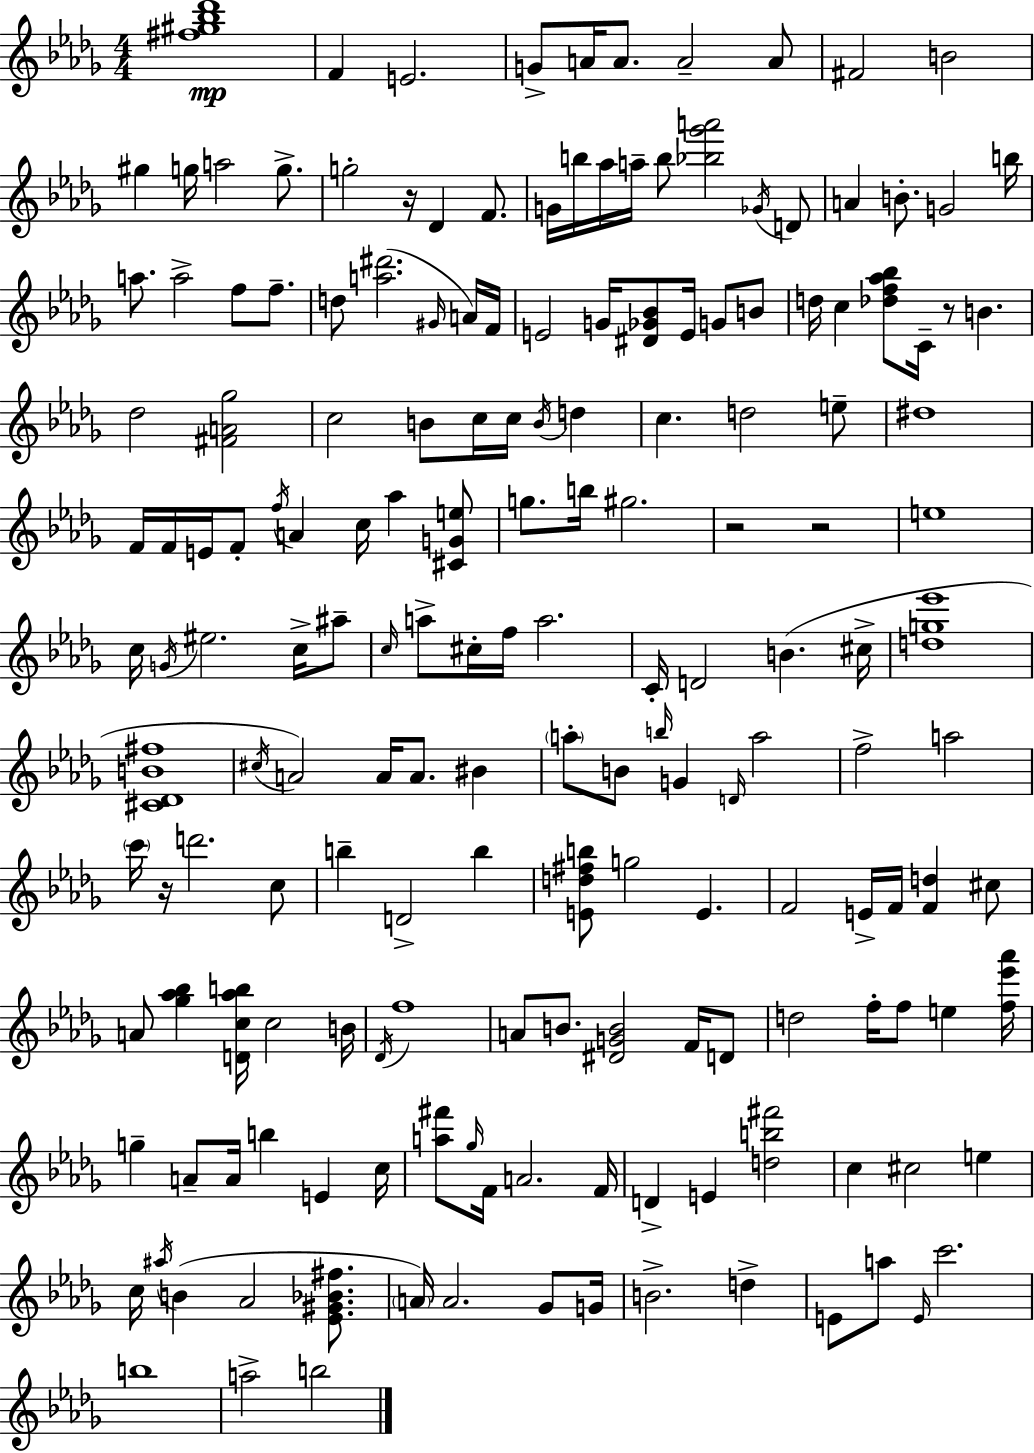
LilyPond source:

{
  \clef treble
  \numericTimeSignature
  \time 4/4
  \key bes \minor
  <fis'' gis'' bes'' des'''>1\mp | f'4 e'2. | g'8-> a'16 a'8. a'2-- a'8 | fis'2 b'2 | \break gis''4 g''16 a''2 g''8.-> | g''2-. r16 des'4 f'8. | g'16 b''16 aes''16 a''16-- b''8 <bes'' ges''' a'''>2 \acciaccatura { ges'16 } d'8 | a'4 b'8.-. g'2 b''16 | \break a''8. a''2-> f''8 f''8.-- | d''8 <a'' dis'''>2.( \grace { gis'16 } a'16) f'16 | e'2 g'16 <dis' ges' bes'>8 e'16 g'8 b'8 | d''16 c''4 <des'' f'' aes'' bes''>8 c'16-- r8 b'4. | \break des''2 <fis' a' ges''>2 | c''2 b'8 c''16 c''16 \acciaccatura { b'16 } d''4 | c''4. d''2 e''8-- | dis''1 | \break f'16 f'16 e'16 f'8-. \acciaccatura { f''16 } a'4 c''16 aes''4 <cis' g' e''>8 | g''8. b''16 gis''2. | r2 r2 | e''1 | \break c''16 \acciaccatura { g'16 } eis''2. c''16-> ais''8-- | \grace { c''16 } a''8-> cis''16-. f''16 a''2. | c'16-. d'2 b'4.( cis''16-> | <d'' g'' ees'''>1 | \break <cis' des' b' fis''>1 | \acciaccatura { cis''16 } a'2) a'16 a'8. bis'4 | \parenthesize a''8-. b'8 \grace { b''16 } g'4 \grace { d'16 } a''2 | f''2-> a''2 | \break \parenthesize c'''16 r16 d'''2. c''8 | b''4-- d'2-> b''4 | <e' d'' fis'' b''>8 g''2 e'4. | f'2 e'16-> f'16 <f' d''>4 cis''8 | \break a'8 <ges'' aes'' bes''>4 <d' c'' aes'' b''>16 c''2 b'16 | \acciaccatura { des'16 } f''1 | a'8 b'8. <dis' g' b'>2 f'16 d'8 | d''2 f''16-. f''8 e''4 <f'' ees''' aes'''>16 | \break g''4-- a'8-- a'16 b''4 e'4 c''16 | <a'' fis'''>8 \grace { ges''16 } f'16 a'2. f'16 | d'4-> e'4 <d'' b'' fis'''>2 | c''4 cis''2 e''4 | \break c''16 \acciaccatura { ais''16 }( b'4 aes'2 <ees' gis' bes' fis''>8. | \parenthesize a'16) a'2. ges'8 g'16 | b'2.-> d''4-> | e'8 a''8 \grace { e'16 } c'''2. | \break b''1 | a''2-> b''2 | \bar "|."
}